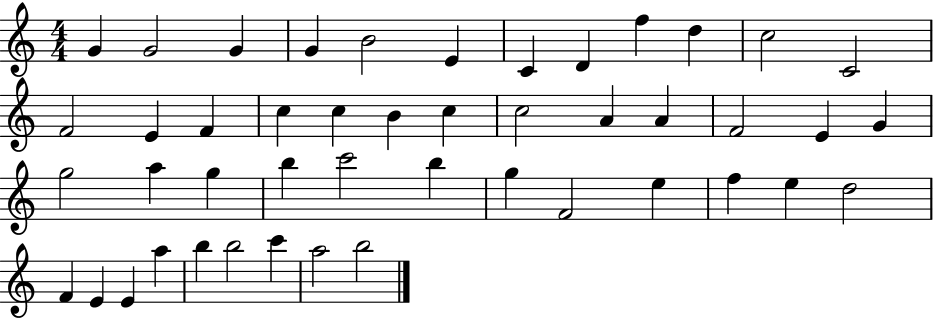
G4/q G4/h G4/q G4/q B4/h E4/q C4/q D4/q F5/q D5/q C5/h C4/h F4/h E4/q F4/q C5/q C5/q B4/q C5/q C5/h A4/q A4/q F4/h E4/q G4/q G5/h A5/q G5/q B5/q C6/h B5/q G5/q F4/h E5/q F5/q E5/q D5/h F4/q E4/q E4/q A5/q B5/q B5/h C6/q A5/h B5/h